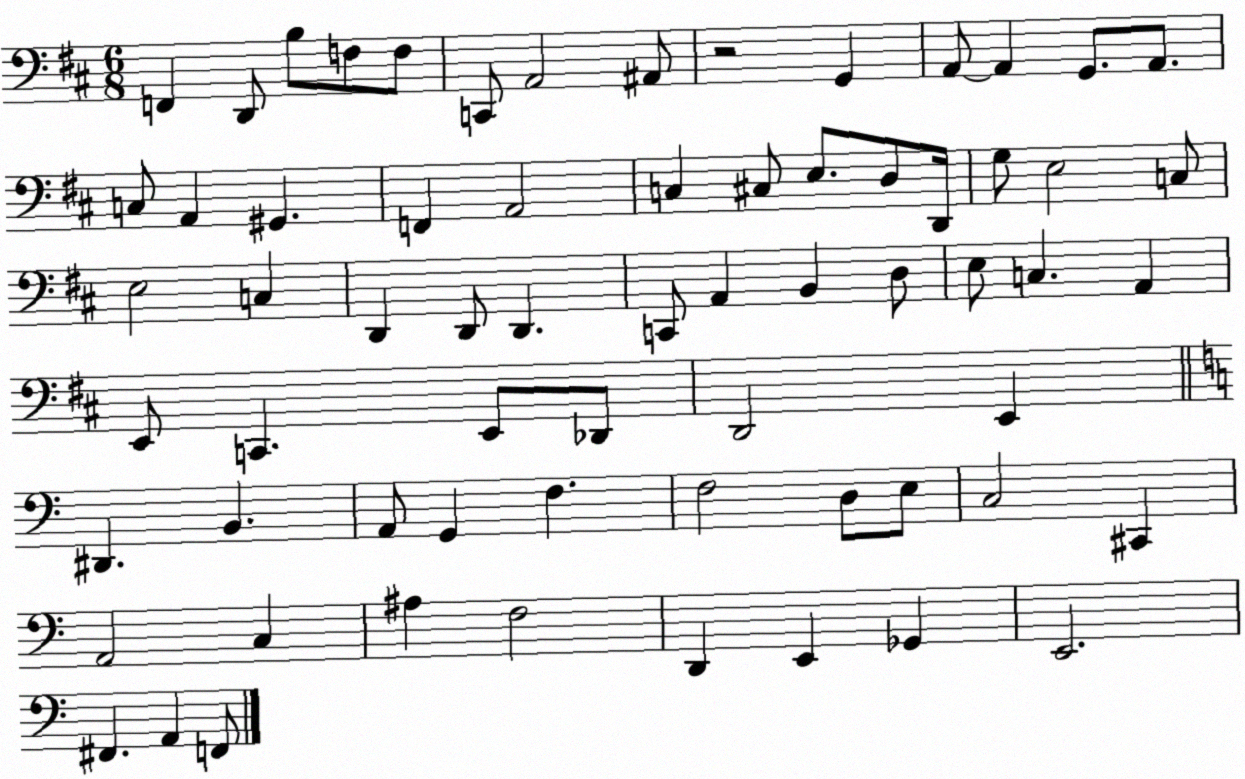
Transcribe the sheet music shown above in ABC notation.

X:1
T:
M:6/8
L:1/8
K:D clef=bass
=F,,2 D,, B, =F, =F, | =C,, A,,4 ^A,, | z4 G,,2 | A,,- A,,2 G,,3/2 A,,3/2 |
=C, A,,2 ^G,,3 | =F,,2 A,,4 | =C,2 ^C, E,3/2 D, D,,/2 | G, E,4 =C, |
E,4 =C,2 | D,,2 D,, D,,3 | =C,, A,,2 B,,2 D, | E, =C,3 A,,2 |
E,, =C,,3 E,, _D,, | D,,4 E,,2 ||
K:C clef=bass
^D,,3 B,,3 | A,, G,,2 F,3 | F,4 D, E, | C,4 ^C,,2 |
A,,4 C,2 | ^A,2 F,4 | D,,2 E,,2 _G,,2 | E,,6 |
^F,,3 A,,2 =F,, |]